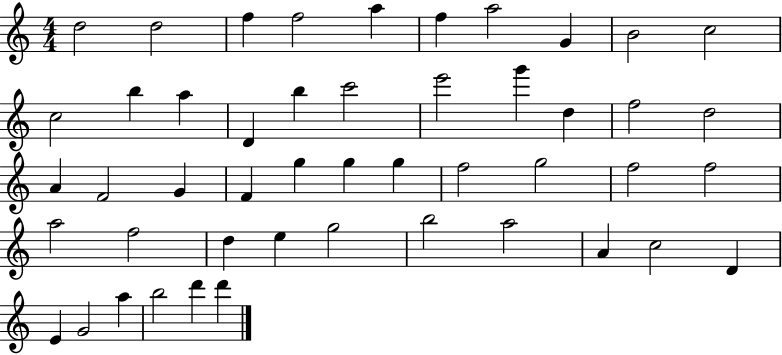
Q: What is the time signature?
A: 4/4